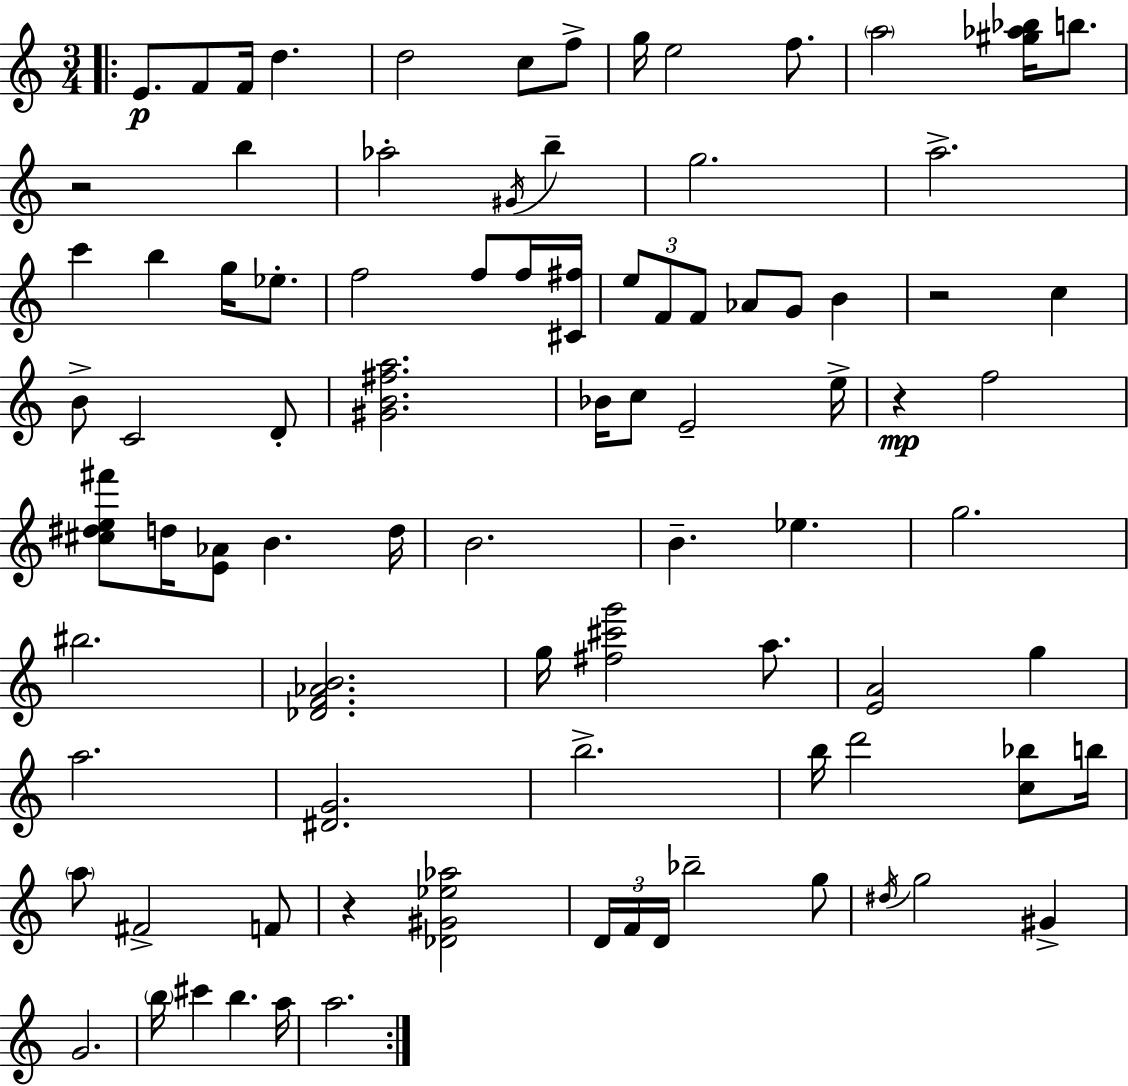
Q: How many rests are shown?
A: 4